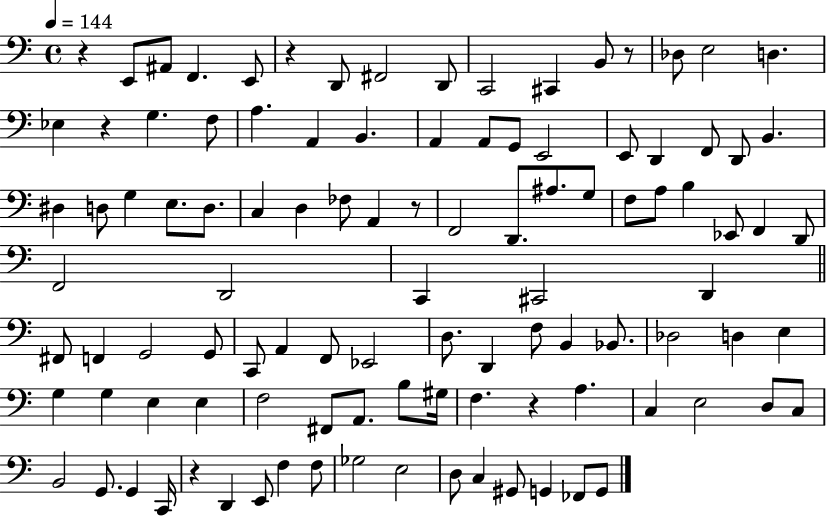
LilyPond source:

{
  \clef bass
  \time 4/4
  \defaultTimeSignature
  \key c \major
  \tempo 4 = 144
  r4 e,8 ais,8 f,4. e,8 | r4 d,8 fis,2 d,8 | c,2 cis,4 b,8 r8 | des8 e2 d4. | \break ees4 r4 g4. f8 | a4. a,4 b,4. | a,4 a,8 g,8 e,2 | e,8 d,4 f,8 d,8 b,4. | \break dis4 d8 g4 e8. d8. | c4 d4 fes8 a,4 r8 | f,2 d,8. ais8. g8 | f8 a8 b4 ees,8 f,4 d,8 | \break f,2 d,2 | c,4 cis,2 d,4 | \bar "||" \break \key a \minor fis,8 f,4 g,2 g,8 | c,8 a,4 f,8 ees,2 | d8. d,4 f8 b,4 bes,8. | des2 d4 e4 | \break g4 g4 e4 e4 | f2 fis,8 a,8. b8 gis16 | f4. r4 a4. | c4 e2 d8 c8 | \break b,2 g,8. g,4 c,16 | r4 d,4 e,8 f4 f8 | ges2 e2 | d8 c4 gis,8 g,4 fes,8 g,8 | \break \bar "|."
}